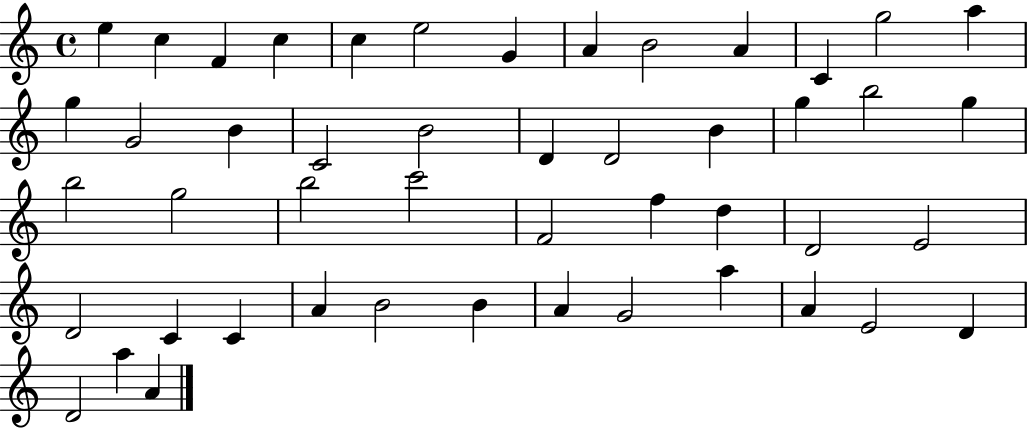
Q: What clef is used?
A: treble